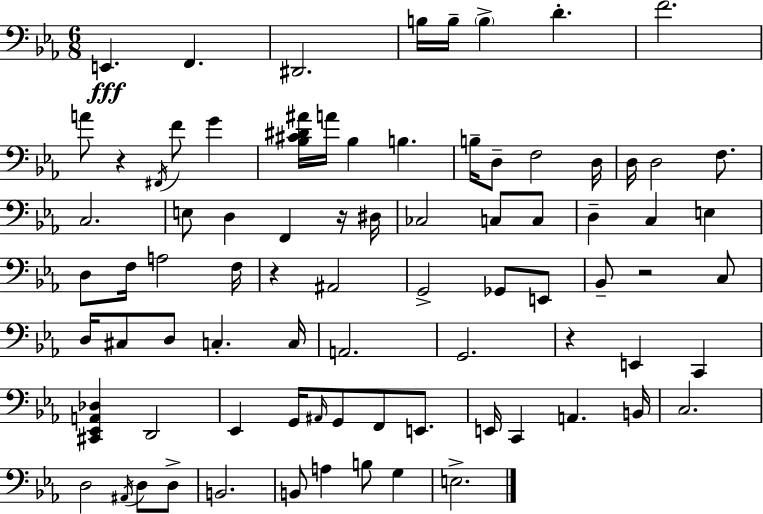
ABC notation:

X:1
T:
M:6/8
L:1/8
K:Eb clef=bass
!fff!=E,,3 F,,3 | ^D,,6 | =B,/2 !tenuto!=B,/2 !accent!=B,2 .D3 | F6 |
=A z2 {/^F,,/2} =F G2 | [B,^C^D^A]/2 =A/2 B,2 =B,3 | !tenuto!=B,/2 !tenuto!D, F,4 D,/2 | D,/2 D,4 F,3/2 |
C,6 | =E, D,2 F,,2 z/2 ^D,/2 | _C,4 =C, =C, | !tenuto!D,2 C,2 =E,2 |
D, F,/2 =A,4 F,/2 | z2 ^A,,4 | !accent!G,,4 _G,, =E,, | !tenuto!B,, z4 C, |
D,/2 ^C, D, .=C,3 =C,/2 | =A,,6 | G,,6 | z2 =E,,2 C,,2 |
[^C,,E,,=A,,_D,]2 =D,,4 | E,,2 G,,/2 {^A,,/2} G,, F,, =E,,3/2 | =E,,/2 C,,2 =A,,3 =B,,/2 | C,6 |
D,4 {/^A,,/2} D, !accent!D, | =B,,6 | =B,, =A,2 =B, G,2 | !accent!=E,6 |]